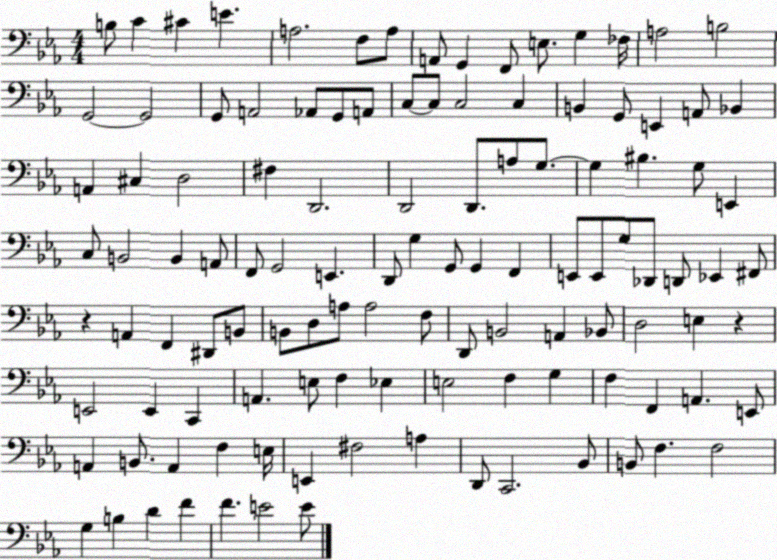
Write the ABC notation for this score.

X:1
T:
M:4/4
L:1/8
K:Eb clef=bass
=B, C2 ^C2 =E3 | =A,6 F, =A, | =A,, G,,2 F,, =E,3/2 G,2 _F,/2 | =A,4 =B,4 |
G,,4- G,,4 | G,, =A,,4 _A,, G,, =A,, | C,- C, C,4 C,2 | =B,,2 G,, =E,,2 =A,, _B,,2 |
=A,,2 ^C,2 D,4 | ^F,2 D,,6 | D,,4 D,,3/2 =A, G,3/2- | G,2 ^B,3 G, =E,,2 |
C, =B,,4 =B,,2 =A,, | F,, G,,4 =E,,3 | D,, G,2 G,, G,,2 F,,2 | =E,, =E,, G, _D,, =D,, _E,,2 ^F,, |
z2 =A,,2 F,,2 ^D,, =B,, | =B,, D, =A, =A,4 F, | D,, =B,,4 =A,,2 _B,, | D,4 =E,2 z2 |
=E,,4 =E,,2 C,,2 | =A,,3 =E, F,2 _E,2 | =E,4 F,2 G,2 | F,2 F,,2 =A,,3 =E,, |
=A,,2 =B,,3/2 =A,,2 F,2 =E,/2 | =E,,2 ^F,4 =A,2 | D,, C,,6 B,, | =B,, F,3 F,4 |
G,2 =B,2 D2 F2 | F3 =E4 =E |]